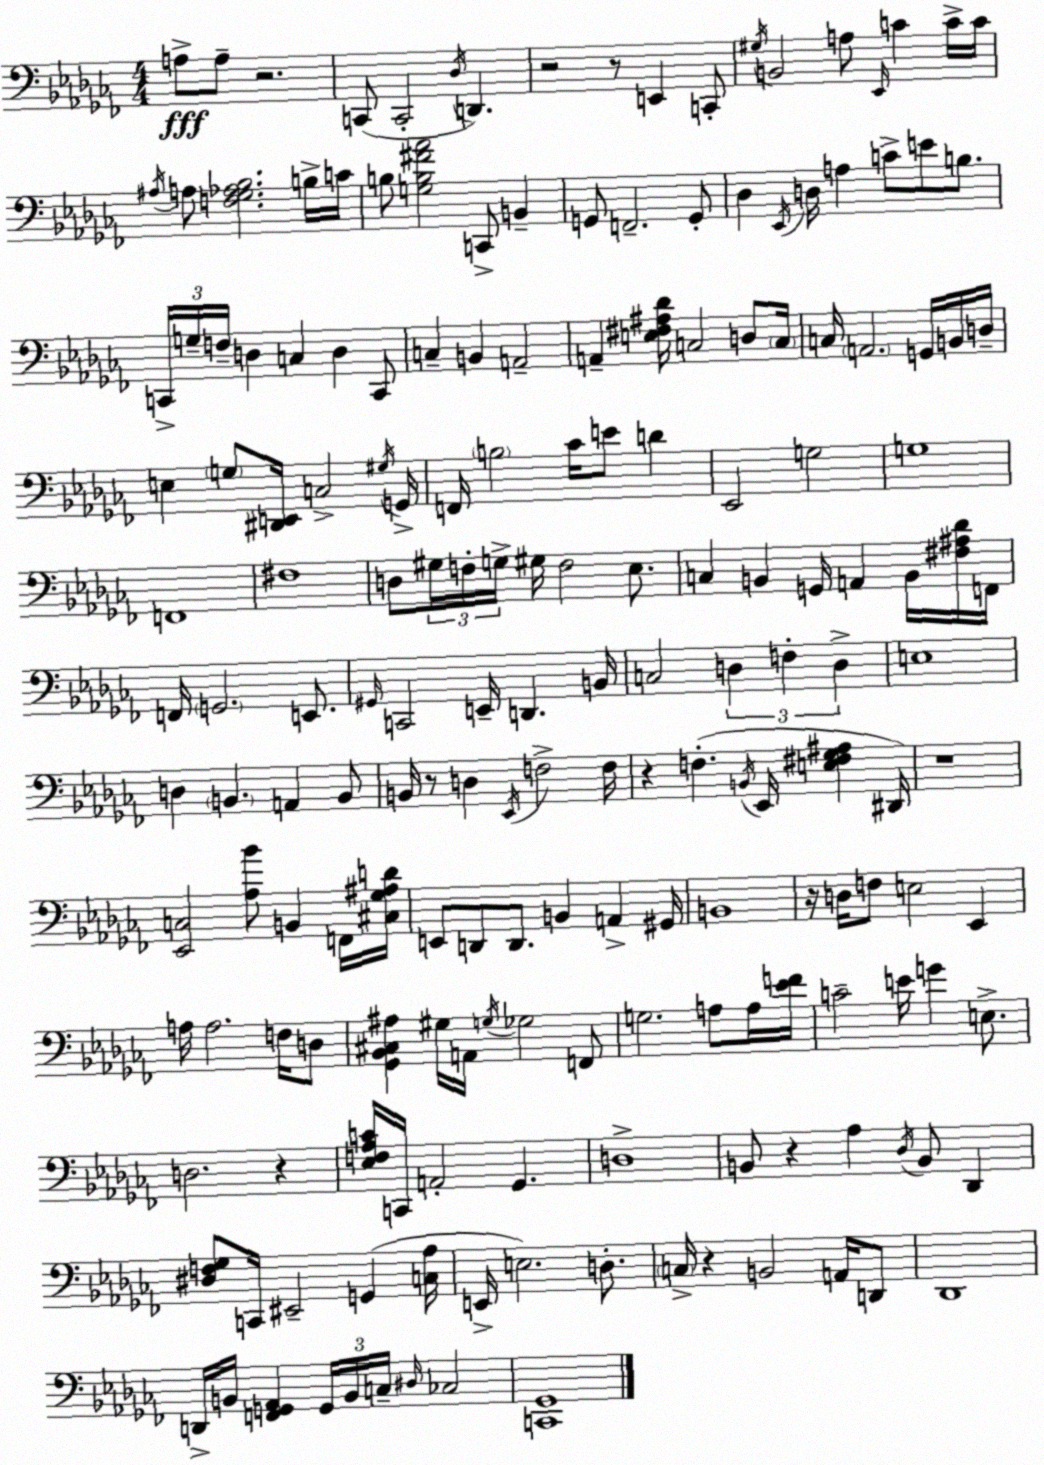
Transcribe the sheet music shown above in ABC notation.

X:1
T:
M:4/4
L:1/8
K:Abm clef=bass
!fff!!accent!=A, !tenuto!=A, z6 | (=C,, .=C,,4 {/D,/2} =D,,3) | z4 z =E,,2 .=C,, | {/^G,/2} =B,,4 =A, {E,,/2} =C2 !accent!=C/2 =C/2 |
{/^A,/2} =A, [=F,G,_A,B,]6 !accent!=B,/2 =C/2 | =B, [=G,=B,^FA]4 !accent!=C,, !tenuto!=B,,2 | =G,, !tenuto!=F,,6 .=G,, | D,2 {/E,,/2} =D,/2 =A,2 !accent!=C =E =B,3/2 |
(3!accent!=C,,/2 !tenuto!=G,/2 !tenuto!=F,/2 =D,2 =C,2 =D,2 =C,, | !tenuto!=C,2 =B,,2 !tenuto!=A,,4 | !tenuto!=A,,2 [=E,^F,^A,D]/2 =C,4 =D, =C,/2 | =C,/2 =A,,6 =G,,/2 =B,,/2 !tenuto!=D,/2 |
=E,2 =G, [^D,,=E,,]/2 !accent!=C,4 {/^G,/2} !accent!=G,,/2 | =F,,/2 =B,4 C/2 =E =D2 | E,,4 =G,4 | =G,8 |
=F,,8 | ^F,8 | =D, (3^G,/2 .=F,/2 !accent!=G,/2 ^G,/2 =F,4 E,3/2 | =C,2 =B,,2 =G,,/2 =A,,2 =B,,/2 [^F,^A,D]/2 =F,,/2 |
=F,,/2 =G,,6 =E,,3/2 | {^G,,/2} =C,,4 !tenuto!=E,,/2 =D,,3 =B,,/2 | =C,4 (3=D,2 .=F,2 !accent!=D,2 | =E,8 |
=D,2 =B,,3 =A,,2 =B,, | =B,,/2 z =D,2 {/E,,/2} !accent!=F,4 =F,/2 | z2 (.=F,3 {/=B,,/2} E,,/2 [=E,^F,G,^A,]2 ^D,,/2) | z8 |
[E,,=C,]4 [A,B] =B,,2 =F,,/2 [^C,G,^A,=D]/2 | =E,, =D,, =D,,3/2 =B,,2 !accent!=A,,2 ^G,,/2 | =B,,8 | z/2 =D,/2 =F, =E,4 _E,,2 |
=A,/2 =A,6 =F,/2 =D, | [G,,B,,^C,^A,]2 ^G,/2 =A,,/2 {/=G,/2} _G,4 =F,, | =G,6 =A, =A,/2 [E=F]/2 | !tenuto!=C4 =E/2 =G2 !accent!=E,3/2 |
=D,6 z2 | [E,=F,A,=C]/2 =C,,/2 .=A,,4 G,,3 | !accent!=D,8 | =B,, z2 A,2 {/D,/2} =B,, D,,2 |
[^D,=F,G,] =C,,/2 !tenuto!^E,,4 (=G,,2 [=C,A,]/2 | !accent!=E,,/2 =E,6) .=D,3/2 | !accent!=C,/2 z2 =B,,4 =A,,/2 =D,, | D,,8 |
!accent!=D,,/2 =B,,/2 [=F,,=G,,A,,]2 (3=G,,/2 =B,,/2 !tenuto!=C,/2 {^D,/2} _C,4 | [=C,,G,,]8 |]